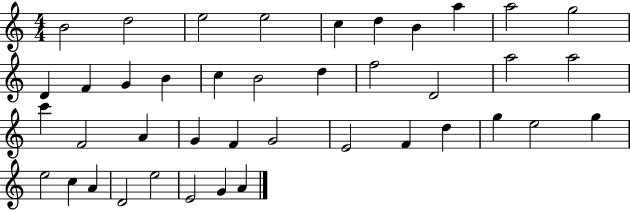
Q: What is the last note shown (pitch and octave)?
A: A4